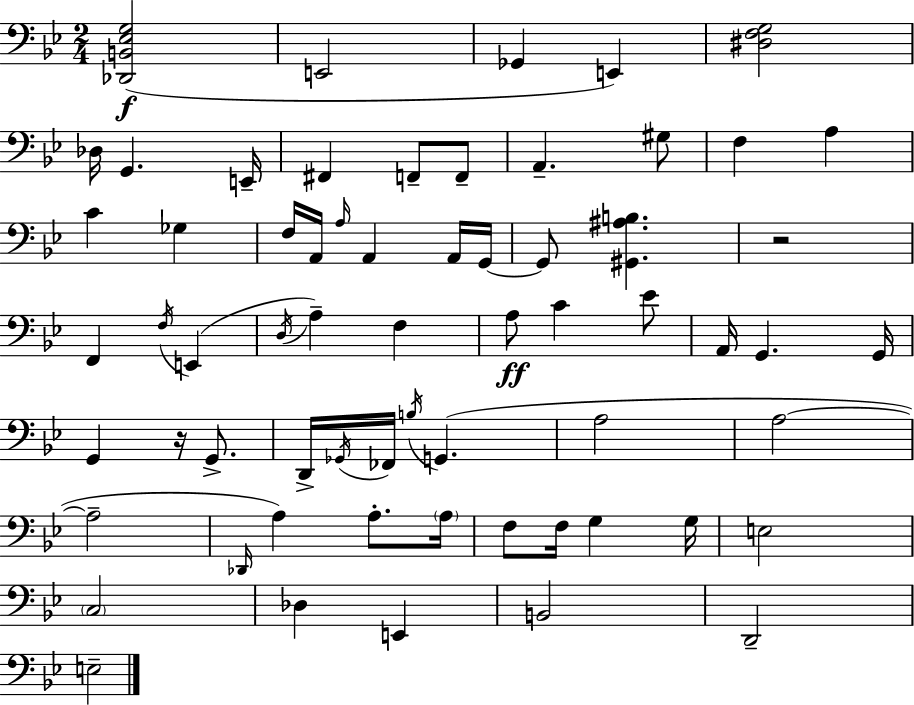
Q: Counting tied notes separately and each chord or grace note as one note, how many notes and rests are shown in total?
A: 64